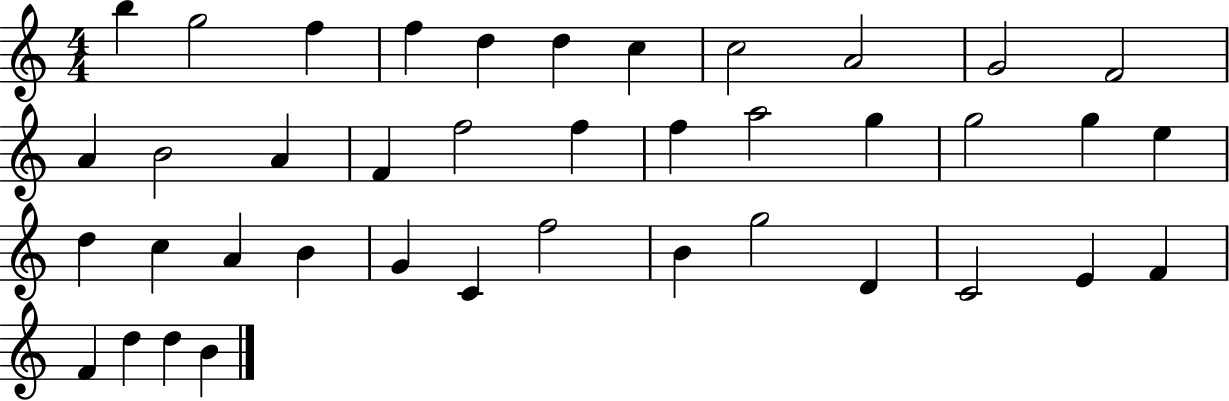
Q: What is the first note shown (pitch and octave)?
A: B5